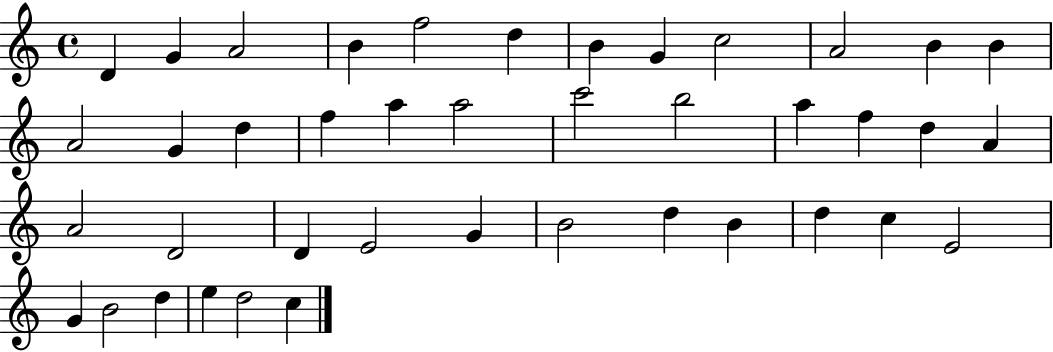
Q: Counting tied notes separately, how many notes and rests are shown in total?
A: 41